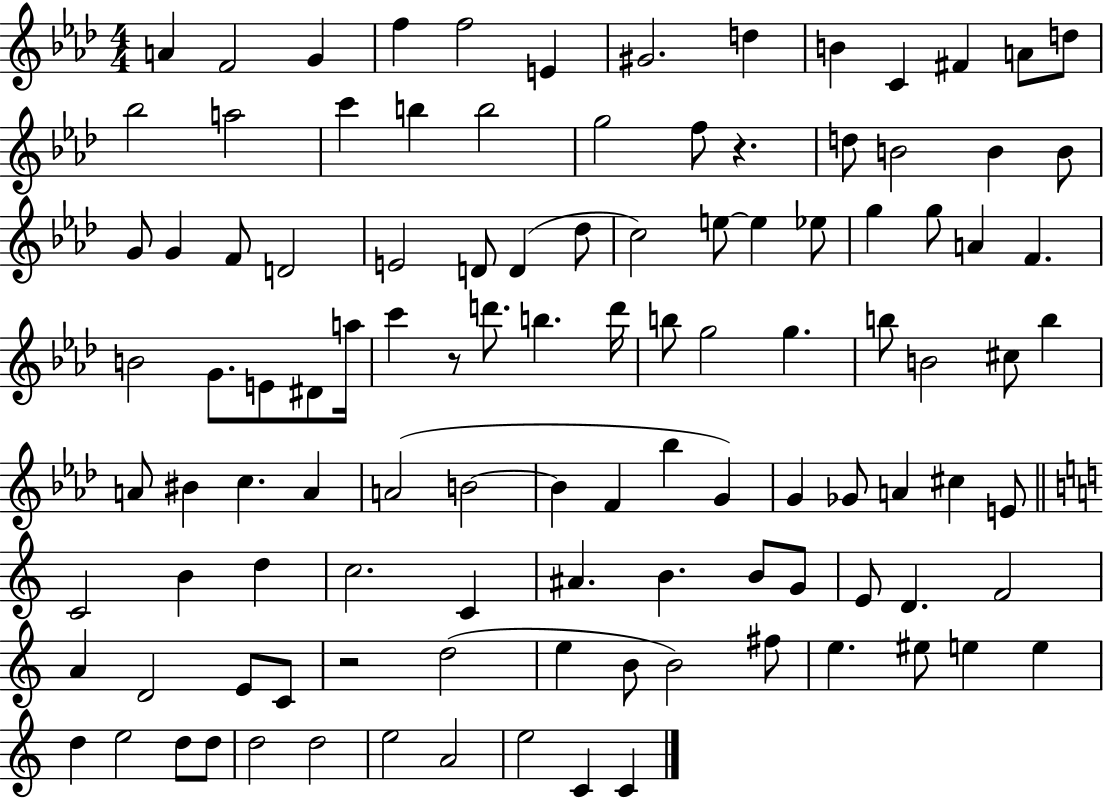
{
  \clef treble
  \numericTimeSignature
  \time 4/4
  \key aes \major
  a'4 f'2 g'4 | f''4 f''2 e'4 | gis'2. d''4 | b'4 c'4 fis'4 a'8 d''8 | \break bes''2 a''2 | c'''4 b''4 b''2 | g''2 f''8 r4. | d''8 b'2 b'4 b'8 | \break g'8 g'4 f'8 d'2 | e'2 d'8 d'4( des''8 | c''2) e''8~ e''4 ees''8 | g''4 g''8 a'4 f'4. | \break b'2 g'8. e'8 dis'8 a''16 | c'''4 r8 d'''8. b''4. d'''16 | b''8 g''2 g''4. | b''8 b'2 cis''8 b''4 | \break a'8 bis'4 c''4. a'4 | a'2( b'2~ | b'4 f'4 bes''4 g'4) | g'4 ges'8 a'4 cis''4 e'8 | \break \bar "||" \break \key c \major c'2 b'4 d''4 | c''2. c'4 | ais'4. b'4. b'8 g'8 | e'8 d'4. f'2 | \break a'4 d'2 e'8 c'8 | r2 d''2( | e''4 b'8 b'2) fis''8 | e''4. eis''8 e''4 e''4 | \break d''4 e''2 d''8 d''8 | d''2 d''2 | e''2 a'2 | e''2 c'4 c'4 | \break \bar "|."
}